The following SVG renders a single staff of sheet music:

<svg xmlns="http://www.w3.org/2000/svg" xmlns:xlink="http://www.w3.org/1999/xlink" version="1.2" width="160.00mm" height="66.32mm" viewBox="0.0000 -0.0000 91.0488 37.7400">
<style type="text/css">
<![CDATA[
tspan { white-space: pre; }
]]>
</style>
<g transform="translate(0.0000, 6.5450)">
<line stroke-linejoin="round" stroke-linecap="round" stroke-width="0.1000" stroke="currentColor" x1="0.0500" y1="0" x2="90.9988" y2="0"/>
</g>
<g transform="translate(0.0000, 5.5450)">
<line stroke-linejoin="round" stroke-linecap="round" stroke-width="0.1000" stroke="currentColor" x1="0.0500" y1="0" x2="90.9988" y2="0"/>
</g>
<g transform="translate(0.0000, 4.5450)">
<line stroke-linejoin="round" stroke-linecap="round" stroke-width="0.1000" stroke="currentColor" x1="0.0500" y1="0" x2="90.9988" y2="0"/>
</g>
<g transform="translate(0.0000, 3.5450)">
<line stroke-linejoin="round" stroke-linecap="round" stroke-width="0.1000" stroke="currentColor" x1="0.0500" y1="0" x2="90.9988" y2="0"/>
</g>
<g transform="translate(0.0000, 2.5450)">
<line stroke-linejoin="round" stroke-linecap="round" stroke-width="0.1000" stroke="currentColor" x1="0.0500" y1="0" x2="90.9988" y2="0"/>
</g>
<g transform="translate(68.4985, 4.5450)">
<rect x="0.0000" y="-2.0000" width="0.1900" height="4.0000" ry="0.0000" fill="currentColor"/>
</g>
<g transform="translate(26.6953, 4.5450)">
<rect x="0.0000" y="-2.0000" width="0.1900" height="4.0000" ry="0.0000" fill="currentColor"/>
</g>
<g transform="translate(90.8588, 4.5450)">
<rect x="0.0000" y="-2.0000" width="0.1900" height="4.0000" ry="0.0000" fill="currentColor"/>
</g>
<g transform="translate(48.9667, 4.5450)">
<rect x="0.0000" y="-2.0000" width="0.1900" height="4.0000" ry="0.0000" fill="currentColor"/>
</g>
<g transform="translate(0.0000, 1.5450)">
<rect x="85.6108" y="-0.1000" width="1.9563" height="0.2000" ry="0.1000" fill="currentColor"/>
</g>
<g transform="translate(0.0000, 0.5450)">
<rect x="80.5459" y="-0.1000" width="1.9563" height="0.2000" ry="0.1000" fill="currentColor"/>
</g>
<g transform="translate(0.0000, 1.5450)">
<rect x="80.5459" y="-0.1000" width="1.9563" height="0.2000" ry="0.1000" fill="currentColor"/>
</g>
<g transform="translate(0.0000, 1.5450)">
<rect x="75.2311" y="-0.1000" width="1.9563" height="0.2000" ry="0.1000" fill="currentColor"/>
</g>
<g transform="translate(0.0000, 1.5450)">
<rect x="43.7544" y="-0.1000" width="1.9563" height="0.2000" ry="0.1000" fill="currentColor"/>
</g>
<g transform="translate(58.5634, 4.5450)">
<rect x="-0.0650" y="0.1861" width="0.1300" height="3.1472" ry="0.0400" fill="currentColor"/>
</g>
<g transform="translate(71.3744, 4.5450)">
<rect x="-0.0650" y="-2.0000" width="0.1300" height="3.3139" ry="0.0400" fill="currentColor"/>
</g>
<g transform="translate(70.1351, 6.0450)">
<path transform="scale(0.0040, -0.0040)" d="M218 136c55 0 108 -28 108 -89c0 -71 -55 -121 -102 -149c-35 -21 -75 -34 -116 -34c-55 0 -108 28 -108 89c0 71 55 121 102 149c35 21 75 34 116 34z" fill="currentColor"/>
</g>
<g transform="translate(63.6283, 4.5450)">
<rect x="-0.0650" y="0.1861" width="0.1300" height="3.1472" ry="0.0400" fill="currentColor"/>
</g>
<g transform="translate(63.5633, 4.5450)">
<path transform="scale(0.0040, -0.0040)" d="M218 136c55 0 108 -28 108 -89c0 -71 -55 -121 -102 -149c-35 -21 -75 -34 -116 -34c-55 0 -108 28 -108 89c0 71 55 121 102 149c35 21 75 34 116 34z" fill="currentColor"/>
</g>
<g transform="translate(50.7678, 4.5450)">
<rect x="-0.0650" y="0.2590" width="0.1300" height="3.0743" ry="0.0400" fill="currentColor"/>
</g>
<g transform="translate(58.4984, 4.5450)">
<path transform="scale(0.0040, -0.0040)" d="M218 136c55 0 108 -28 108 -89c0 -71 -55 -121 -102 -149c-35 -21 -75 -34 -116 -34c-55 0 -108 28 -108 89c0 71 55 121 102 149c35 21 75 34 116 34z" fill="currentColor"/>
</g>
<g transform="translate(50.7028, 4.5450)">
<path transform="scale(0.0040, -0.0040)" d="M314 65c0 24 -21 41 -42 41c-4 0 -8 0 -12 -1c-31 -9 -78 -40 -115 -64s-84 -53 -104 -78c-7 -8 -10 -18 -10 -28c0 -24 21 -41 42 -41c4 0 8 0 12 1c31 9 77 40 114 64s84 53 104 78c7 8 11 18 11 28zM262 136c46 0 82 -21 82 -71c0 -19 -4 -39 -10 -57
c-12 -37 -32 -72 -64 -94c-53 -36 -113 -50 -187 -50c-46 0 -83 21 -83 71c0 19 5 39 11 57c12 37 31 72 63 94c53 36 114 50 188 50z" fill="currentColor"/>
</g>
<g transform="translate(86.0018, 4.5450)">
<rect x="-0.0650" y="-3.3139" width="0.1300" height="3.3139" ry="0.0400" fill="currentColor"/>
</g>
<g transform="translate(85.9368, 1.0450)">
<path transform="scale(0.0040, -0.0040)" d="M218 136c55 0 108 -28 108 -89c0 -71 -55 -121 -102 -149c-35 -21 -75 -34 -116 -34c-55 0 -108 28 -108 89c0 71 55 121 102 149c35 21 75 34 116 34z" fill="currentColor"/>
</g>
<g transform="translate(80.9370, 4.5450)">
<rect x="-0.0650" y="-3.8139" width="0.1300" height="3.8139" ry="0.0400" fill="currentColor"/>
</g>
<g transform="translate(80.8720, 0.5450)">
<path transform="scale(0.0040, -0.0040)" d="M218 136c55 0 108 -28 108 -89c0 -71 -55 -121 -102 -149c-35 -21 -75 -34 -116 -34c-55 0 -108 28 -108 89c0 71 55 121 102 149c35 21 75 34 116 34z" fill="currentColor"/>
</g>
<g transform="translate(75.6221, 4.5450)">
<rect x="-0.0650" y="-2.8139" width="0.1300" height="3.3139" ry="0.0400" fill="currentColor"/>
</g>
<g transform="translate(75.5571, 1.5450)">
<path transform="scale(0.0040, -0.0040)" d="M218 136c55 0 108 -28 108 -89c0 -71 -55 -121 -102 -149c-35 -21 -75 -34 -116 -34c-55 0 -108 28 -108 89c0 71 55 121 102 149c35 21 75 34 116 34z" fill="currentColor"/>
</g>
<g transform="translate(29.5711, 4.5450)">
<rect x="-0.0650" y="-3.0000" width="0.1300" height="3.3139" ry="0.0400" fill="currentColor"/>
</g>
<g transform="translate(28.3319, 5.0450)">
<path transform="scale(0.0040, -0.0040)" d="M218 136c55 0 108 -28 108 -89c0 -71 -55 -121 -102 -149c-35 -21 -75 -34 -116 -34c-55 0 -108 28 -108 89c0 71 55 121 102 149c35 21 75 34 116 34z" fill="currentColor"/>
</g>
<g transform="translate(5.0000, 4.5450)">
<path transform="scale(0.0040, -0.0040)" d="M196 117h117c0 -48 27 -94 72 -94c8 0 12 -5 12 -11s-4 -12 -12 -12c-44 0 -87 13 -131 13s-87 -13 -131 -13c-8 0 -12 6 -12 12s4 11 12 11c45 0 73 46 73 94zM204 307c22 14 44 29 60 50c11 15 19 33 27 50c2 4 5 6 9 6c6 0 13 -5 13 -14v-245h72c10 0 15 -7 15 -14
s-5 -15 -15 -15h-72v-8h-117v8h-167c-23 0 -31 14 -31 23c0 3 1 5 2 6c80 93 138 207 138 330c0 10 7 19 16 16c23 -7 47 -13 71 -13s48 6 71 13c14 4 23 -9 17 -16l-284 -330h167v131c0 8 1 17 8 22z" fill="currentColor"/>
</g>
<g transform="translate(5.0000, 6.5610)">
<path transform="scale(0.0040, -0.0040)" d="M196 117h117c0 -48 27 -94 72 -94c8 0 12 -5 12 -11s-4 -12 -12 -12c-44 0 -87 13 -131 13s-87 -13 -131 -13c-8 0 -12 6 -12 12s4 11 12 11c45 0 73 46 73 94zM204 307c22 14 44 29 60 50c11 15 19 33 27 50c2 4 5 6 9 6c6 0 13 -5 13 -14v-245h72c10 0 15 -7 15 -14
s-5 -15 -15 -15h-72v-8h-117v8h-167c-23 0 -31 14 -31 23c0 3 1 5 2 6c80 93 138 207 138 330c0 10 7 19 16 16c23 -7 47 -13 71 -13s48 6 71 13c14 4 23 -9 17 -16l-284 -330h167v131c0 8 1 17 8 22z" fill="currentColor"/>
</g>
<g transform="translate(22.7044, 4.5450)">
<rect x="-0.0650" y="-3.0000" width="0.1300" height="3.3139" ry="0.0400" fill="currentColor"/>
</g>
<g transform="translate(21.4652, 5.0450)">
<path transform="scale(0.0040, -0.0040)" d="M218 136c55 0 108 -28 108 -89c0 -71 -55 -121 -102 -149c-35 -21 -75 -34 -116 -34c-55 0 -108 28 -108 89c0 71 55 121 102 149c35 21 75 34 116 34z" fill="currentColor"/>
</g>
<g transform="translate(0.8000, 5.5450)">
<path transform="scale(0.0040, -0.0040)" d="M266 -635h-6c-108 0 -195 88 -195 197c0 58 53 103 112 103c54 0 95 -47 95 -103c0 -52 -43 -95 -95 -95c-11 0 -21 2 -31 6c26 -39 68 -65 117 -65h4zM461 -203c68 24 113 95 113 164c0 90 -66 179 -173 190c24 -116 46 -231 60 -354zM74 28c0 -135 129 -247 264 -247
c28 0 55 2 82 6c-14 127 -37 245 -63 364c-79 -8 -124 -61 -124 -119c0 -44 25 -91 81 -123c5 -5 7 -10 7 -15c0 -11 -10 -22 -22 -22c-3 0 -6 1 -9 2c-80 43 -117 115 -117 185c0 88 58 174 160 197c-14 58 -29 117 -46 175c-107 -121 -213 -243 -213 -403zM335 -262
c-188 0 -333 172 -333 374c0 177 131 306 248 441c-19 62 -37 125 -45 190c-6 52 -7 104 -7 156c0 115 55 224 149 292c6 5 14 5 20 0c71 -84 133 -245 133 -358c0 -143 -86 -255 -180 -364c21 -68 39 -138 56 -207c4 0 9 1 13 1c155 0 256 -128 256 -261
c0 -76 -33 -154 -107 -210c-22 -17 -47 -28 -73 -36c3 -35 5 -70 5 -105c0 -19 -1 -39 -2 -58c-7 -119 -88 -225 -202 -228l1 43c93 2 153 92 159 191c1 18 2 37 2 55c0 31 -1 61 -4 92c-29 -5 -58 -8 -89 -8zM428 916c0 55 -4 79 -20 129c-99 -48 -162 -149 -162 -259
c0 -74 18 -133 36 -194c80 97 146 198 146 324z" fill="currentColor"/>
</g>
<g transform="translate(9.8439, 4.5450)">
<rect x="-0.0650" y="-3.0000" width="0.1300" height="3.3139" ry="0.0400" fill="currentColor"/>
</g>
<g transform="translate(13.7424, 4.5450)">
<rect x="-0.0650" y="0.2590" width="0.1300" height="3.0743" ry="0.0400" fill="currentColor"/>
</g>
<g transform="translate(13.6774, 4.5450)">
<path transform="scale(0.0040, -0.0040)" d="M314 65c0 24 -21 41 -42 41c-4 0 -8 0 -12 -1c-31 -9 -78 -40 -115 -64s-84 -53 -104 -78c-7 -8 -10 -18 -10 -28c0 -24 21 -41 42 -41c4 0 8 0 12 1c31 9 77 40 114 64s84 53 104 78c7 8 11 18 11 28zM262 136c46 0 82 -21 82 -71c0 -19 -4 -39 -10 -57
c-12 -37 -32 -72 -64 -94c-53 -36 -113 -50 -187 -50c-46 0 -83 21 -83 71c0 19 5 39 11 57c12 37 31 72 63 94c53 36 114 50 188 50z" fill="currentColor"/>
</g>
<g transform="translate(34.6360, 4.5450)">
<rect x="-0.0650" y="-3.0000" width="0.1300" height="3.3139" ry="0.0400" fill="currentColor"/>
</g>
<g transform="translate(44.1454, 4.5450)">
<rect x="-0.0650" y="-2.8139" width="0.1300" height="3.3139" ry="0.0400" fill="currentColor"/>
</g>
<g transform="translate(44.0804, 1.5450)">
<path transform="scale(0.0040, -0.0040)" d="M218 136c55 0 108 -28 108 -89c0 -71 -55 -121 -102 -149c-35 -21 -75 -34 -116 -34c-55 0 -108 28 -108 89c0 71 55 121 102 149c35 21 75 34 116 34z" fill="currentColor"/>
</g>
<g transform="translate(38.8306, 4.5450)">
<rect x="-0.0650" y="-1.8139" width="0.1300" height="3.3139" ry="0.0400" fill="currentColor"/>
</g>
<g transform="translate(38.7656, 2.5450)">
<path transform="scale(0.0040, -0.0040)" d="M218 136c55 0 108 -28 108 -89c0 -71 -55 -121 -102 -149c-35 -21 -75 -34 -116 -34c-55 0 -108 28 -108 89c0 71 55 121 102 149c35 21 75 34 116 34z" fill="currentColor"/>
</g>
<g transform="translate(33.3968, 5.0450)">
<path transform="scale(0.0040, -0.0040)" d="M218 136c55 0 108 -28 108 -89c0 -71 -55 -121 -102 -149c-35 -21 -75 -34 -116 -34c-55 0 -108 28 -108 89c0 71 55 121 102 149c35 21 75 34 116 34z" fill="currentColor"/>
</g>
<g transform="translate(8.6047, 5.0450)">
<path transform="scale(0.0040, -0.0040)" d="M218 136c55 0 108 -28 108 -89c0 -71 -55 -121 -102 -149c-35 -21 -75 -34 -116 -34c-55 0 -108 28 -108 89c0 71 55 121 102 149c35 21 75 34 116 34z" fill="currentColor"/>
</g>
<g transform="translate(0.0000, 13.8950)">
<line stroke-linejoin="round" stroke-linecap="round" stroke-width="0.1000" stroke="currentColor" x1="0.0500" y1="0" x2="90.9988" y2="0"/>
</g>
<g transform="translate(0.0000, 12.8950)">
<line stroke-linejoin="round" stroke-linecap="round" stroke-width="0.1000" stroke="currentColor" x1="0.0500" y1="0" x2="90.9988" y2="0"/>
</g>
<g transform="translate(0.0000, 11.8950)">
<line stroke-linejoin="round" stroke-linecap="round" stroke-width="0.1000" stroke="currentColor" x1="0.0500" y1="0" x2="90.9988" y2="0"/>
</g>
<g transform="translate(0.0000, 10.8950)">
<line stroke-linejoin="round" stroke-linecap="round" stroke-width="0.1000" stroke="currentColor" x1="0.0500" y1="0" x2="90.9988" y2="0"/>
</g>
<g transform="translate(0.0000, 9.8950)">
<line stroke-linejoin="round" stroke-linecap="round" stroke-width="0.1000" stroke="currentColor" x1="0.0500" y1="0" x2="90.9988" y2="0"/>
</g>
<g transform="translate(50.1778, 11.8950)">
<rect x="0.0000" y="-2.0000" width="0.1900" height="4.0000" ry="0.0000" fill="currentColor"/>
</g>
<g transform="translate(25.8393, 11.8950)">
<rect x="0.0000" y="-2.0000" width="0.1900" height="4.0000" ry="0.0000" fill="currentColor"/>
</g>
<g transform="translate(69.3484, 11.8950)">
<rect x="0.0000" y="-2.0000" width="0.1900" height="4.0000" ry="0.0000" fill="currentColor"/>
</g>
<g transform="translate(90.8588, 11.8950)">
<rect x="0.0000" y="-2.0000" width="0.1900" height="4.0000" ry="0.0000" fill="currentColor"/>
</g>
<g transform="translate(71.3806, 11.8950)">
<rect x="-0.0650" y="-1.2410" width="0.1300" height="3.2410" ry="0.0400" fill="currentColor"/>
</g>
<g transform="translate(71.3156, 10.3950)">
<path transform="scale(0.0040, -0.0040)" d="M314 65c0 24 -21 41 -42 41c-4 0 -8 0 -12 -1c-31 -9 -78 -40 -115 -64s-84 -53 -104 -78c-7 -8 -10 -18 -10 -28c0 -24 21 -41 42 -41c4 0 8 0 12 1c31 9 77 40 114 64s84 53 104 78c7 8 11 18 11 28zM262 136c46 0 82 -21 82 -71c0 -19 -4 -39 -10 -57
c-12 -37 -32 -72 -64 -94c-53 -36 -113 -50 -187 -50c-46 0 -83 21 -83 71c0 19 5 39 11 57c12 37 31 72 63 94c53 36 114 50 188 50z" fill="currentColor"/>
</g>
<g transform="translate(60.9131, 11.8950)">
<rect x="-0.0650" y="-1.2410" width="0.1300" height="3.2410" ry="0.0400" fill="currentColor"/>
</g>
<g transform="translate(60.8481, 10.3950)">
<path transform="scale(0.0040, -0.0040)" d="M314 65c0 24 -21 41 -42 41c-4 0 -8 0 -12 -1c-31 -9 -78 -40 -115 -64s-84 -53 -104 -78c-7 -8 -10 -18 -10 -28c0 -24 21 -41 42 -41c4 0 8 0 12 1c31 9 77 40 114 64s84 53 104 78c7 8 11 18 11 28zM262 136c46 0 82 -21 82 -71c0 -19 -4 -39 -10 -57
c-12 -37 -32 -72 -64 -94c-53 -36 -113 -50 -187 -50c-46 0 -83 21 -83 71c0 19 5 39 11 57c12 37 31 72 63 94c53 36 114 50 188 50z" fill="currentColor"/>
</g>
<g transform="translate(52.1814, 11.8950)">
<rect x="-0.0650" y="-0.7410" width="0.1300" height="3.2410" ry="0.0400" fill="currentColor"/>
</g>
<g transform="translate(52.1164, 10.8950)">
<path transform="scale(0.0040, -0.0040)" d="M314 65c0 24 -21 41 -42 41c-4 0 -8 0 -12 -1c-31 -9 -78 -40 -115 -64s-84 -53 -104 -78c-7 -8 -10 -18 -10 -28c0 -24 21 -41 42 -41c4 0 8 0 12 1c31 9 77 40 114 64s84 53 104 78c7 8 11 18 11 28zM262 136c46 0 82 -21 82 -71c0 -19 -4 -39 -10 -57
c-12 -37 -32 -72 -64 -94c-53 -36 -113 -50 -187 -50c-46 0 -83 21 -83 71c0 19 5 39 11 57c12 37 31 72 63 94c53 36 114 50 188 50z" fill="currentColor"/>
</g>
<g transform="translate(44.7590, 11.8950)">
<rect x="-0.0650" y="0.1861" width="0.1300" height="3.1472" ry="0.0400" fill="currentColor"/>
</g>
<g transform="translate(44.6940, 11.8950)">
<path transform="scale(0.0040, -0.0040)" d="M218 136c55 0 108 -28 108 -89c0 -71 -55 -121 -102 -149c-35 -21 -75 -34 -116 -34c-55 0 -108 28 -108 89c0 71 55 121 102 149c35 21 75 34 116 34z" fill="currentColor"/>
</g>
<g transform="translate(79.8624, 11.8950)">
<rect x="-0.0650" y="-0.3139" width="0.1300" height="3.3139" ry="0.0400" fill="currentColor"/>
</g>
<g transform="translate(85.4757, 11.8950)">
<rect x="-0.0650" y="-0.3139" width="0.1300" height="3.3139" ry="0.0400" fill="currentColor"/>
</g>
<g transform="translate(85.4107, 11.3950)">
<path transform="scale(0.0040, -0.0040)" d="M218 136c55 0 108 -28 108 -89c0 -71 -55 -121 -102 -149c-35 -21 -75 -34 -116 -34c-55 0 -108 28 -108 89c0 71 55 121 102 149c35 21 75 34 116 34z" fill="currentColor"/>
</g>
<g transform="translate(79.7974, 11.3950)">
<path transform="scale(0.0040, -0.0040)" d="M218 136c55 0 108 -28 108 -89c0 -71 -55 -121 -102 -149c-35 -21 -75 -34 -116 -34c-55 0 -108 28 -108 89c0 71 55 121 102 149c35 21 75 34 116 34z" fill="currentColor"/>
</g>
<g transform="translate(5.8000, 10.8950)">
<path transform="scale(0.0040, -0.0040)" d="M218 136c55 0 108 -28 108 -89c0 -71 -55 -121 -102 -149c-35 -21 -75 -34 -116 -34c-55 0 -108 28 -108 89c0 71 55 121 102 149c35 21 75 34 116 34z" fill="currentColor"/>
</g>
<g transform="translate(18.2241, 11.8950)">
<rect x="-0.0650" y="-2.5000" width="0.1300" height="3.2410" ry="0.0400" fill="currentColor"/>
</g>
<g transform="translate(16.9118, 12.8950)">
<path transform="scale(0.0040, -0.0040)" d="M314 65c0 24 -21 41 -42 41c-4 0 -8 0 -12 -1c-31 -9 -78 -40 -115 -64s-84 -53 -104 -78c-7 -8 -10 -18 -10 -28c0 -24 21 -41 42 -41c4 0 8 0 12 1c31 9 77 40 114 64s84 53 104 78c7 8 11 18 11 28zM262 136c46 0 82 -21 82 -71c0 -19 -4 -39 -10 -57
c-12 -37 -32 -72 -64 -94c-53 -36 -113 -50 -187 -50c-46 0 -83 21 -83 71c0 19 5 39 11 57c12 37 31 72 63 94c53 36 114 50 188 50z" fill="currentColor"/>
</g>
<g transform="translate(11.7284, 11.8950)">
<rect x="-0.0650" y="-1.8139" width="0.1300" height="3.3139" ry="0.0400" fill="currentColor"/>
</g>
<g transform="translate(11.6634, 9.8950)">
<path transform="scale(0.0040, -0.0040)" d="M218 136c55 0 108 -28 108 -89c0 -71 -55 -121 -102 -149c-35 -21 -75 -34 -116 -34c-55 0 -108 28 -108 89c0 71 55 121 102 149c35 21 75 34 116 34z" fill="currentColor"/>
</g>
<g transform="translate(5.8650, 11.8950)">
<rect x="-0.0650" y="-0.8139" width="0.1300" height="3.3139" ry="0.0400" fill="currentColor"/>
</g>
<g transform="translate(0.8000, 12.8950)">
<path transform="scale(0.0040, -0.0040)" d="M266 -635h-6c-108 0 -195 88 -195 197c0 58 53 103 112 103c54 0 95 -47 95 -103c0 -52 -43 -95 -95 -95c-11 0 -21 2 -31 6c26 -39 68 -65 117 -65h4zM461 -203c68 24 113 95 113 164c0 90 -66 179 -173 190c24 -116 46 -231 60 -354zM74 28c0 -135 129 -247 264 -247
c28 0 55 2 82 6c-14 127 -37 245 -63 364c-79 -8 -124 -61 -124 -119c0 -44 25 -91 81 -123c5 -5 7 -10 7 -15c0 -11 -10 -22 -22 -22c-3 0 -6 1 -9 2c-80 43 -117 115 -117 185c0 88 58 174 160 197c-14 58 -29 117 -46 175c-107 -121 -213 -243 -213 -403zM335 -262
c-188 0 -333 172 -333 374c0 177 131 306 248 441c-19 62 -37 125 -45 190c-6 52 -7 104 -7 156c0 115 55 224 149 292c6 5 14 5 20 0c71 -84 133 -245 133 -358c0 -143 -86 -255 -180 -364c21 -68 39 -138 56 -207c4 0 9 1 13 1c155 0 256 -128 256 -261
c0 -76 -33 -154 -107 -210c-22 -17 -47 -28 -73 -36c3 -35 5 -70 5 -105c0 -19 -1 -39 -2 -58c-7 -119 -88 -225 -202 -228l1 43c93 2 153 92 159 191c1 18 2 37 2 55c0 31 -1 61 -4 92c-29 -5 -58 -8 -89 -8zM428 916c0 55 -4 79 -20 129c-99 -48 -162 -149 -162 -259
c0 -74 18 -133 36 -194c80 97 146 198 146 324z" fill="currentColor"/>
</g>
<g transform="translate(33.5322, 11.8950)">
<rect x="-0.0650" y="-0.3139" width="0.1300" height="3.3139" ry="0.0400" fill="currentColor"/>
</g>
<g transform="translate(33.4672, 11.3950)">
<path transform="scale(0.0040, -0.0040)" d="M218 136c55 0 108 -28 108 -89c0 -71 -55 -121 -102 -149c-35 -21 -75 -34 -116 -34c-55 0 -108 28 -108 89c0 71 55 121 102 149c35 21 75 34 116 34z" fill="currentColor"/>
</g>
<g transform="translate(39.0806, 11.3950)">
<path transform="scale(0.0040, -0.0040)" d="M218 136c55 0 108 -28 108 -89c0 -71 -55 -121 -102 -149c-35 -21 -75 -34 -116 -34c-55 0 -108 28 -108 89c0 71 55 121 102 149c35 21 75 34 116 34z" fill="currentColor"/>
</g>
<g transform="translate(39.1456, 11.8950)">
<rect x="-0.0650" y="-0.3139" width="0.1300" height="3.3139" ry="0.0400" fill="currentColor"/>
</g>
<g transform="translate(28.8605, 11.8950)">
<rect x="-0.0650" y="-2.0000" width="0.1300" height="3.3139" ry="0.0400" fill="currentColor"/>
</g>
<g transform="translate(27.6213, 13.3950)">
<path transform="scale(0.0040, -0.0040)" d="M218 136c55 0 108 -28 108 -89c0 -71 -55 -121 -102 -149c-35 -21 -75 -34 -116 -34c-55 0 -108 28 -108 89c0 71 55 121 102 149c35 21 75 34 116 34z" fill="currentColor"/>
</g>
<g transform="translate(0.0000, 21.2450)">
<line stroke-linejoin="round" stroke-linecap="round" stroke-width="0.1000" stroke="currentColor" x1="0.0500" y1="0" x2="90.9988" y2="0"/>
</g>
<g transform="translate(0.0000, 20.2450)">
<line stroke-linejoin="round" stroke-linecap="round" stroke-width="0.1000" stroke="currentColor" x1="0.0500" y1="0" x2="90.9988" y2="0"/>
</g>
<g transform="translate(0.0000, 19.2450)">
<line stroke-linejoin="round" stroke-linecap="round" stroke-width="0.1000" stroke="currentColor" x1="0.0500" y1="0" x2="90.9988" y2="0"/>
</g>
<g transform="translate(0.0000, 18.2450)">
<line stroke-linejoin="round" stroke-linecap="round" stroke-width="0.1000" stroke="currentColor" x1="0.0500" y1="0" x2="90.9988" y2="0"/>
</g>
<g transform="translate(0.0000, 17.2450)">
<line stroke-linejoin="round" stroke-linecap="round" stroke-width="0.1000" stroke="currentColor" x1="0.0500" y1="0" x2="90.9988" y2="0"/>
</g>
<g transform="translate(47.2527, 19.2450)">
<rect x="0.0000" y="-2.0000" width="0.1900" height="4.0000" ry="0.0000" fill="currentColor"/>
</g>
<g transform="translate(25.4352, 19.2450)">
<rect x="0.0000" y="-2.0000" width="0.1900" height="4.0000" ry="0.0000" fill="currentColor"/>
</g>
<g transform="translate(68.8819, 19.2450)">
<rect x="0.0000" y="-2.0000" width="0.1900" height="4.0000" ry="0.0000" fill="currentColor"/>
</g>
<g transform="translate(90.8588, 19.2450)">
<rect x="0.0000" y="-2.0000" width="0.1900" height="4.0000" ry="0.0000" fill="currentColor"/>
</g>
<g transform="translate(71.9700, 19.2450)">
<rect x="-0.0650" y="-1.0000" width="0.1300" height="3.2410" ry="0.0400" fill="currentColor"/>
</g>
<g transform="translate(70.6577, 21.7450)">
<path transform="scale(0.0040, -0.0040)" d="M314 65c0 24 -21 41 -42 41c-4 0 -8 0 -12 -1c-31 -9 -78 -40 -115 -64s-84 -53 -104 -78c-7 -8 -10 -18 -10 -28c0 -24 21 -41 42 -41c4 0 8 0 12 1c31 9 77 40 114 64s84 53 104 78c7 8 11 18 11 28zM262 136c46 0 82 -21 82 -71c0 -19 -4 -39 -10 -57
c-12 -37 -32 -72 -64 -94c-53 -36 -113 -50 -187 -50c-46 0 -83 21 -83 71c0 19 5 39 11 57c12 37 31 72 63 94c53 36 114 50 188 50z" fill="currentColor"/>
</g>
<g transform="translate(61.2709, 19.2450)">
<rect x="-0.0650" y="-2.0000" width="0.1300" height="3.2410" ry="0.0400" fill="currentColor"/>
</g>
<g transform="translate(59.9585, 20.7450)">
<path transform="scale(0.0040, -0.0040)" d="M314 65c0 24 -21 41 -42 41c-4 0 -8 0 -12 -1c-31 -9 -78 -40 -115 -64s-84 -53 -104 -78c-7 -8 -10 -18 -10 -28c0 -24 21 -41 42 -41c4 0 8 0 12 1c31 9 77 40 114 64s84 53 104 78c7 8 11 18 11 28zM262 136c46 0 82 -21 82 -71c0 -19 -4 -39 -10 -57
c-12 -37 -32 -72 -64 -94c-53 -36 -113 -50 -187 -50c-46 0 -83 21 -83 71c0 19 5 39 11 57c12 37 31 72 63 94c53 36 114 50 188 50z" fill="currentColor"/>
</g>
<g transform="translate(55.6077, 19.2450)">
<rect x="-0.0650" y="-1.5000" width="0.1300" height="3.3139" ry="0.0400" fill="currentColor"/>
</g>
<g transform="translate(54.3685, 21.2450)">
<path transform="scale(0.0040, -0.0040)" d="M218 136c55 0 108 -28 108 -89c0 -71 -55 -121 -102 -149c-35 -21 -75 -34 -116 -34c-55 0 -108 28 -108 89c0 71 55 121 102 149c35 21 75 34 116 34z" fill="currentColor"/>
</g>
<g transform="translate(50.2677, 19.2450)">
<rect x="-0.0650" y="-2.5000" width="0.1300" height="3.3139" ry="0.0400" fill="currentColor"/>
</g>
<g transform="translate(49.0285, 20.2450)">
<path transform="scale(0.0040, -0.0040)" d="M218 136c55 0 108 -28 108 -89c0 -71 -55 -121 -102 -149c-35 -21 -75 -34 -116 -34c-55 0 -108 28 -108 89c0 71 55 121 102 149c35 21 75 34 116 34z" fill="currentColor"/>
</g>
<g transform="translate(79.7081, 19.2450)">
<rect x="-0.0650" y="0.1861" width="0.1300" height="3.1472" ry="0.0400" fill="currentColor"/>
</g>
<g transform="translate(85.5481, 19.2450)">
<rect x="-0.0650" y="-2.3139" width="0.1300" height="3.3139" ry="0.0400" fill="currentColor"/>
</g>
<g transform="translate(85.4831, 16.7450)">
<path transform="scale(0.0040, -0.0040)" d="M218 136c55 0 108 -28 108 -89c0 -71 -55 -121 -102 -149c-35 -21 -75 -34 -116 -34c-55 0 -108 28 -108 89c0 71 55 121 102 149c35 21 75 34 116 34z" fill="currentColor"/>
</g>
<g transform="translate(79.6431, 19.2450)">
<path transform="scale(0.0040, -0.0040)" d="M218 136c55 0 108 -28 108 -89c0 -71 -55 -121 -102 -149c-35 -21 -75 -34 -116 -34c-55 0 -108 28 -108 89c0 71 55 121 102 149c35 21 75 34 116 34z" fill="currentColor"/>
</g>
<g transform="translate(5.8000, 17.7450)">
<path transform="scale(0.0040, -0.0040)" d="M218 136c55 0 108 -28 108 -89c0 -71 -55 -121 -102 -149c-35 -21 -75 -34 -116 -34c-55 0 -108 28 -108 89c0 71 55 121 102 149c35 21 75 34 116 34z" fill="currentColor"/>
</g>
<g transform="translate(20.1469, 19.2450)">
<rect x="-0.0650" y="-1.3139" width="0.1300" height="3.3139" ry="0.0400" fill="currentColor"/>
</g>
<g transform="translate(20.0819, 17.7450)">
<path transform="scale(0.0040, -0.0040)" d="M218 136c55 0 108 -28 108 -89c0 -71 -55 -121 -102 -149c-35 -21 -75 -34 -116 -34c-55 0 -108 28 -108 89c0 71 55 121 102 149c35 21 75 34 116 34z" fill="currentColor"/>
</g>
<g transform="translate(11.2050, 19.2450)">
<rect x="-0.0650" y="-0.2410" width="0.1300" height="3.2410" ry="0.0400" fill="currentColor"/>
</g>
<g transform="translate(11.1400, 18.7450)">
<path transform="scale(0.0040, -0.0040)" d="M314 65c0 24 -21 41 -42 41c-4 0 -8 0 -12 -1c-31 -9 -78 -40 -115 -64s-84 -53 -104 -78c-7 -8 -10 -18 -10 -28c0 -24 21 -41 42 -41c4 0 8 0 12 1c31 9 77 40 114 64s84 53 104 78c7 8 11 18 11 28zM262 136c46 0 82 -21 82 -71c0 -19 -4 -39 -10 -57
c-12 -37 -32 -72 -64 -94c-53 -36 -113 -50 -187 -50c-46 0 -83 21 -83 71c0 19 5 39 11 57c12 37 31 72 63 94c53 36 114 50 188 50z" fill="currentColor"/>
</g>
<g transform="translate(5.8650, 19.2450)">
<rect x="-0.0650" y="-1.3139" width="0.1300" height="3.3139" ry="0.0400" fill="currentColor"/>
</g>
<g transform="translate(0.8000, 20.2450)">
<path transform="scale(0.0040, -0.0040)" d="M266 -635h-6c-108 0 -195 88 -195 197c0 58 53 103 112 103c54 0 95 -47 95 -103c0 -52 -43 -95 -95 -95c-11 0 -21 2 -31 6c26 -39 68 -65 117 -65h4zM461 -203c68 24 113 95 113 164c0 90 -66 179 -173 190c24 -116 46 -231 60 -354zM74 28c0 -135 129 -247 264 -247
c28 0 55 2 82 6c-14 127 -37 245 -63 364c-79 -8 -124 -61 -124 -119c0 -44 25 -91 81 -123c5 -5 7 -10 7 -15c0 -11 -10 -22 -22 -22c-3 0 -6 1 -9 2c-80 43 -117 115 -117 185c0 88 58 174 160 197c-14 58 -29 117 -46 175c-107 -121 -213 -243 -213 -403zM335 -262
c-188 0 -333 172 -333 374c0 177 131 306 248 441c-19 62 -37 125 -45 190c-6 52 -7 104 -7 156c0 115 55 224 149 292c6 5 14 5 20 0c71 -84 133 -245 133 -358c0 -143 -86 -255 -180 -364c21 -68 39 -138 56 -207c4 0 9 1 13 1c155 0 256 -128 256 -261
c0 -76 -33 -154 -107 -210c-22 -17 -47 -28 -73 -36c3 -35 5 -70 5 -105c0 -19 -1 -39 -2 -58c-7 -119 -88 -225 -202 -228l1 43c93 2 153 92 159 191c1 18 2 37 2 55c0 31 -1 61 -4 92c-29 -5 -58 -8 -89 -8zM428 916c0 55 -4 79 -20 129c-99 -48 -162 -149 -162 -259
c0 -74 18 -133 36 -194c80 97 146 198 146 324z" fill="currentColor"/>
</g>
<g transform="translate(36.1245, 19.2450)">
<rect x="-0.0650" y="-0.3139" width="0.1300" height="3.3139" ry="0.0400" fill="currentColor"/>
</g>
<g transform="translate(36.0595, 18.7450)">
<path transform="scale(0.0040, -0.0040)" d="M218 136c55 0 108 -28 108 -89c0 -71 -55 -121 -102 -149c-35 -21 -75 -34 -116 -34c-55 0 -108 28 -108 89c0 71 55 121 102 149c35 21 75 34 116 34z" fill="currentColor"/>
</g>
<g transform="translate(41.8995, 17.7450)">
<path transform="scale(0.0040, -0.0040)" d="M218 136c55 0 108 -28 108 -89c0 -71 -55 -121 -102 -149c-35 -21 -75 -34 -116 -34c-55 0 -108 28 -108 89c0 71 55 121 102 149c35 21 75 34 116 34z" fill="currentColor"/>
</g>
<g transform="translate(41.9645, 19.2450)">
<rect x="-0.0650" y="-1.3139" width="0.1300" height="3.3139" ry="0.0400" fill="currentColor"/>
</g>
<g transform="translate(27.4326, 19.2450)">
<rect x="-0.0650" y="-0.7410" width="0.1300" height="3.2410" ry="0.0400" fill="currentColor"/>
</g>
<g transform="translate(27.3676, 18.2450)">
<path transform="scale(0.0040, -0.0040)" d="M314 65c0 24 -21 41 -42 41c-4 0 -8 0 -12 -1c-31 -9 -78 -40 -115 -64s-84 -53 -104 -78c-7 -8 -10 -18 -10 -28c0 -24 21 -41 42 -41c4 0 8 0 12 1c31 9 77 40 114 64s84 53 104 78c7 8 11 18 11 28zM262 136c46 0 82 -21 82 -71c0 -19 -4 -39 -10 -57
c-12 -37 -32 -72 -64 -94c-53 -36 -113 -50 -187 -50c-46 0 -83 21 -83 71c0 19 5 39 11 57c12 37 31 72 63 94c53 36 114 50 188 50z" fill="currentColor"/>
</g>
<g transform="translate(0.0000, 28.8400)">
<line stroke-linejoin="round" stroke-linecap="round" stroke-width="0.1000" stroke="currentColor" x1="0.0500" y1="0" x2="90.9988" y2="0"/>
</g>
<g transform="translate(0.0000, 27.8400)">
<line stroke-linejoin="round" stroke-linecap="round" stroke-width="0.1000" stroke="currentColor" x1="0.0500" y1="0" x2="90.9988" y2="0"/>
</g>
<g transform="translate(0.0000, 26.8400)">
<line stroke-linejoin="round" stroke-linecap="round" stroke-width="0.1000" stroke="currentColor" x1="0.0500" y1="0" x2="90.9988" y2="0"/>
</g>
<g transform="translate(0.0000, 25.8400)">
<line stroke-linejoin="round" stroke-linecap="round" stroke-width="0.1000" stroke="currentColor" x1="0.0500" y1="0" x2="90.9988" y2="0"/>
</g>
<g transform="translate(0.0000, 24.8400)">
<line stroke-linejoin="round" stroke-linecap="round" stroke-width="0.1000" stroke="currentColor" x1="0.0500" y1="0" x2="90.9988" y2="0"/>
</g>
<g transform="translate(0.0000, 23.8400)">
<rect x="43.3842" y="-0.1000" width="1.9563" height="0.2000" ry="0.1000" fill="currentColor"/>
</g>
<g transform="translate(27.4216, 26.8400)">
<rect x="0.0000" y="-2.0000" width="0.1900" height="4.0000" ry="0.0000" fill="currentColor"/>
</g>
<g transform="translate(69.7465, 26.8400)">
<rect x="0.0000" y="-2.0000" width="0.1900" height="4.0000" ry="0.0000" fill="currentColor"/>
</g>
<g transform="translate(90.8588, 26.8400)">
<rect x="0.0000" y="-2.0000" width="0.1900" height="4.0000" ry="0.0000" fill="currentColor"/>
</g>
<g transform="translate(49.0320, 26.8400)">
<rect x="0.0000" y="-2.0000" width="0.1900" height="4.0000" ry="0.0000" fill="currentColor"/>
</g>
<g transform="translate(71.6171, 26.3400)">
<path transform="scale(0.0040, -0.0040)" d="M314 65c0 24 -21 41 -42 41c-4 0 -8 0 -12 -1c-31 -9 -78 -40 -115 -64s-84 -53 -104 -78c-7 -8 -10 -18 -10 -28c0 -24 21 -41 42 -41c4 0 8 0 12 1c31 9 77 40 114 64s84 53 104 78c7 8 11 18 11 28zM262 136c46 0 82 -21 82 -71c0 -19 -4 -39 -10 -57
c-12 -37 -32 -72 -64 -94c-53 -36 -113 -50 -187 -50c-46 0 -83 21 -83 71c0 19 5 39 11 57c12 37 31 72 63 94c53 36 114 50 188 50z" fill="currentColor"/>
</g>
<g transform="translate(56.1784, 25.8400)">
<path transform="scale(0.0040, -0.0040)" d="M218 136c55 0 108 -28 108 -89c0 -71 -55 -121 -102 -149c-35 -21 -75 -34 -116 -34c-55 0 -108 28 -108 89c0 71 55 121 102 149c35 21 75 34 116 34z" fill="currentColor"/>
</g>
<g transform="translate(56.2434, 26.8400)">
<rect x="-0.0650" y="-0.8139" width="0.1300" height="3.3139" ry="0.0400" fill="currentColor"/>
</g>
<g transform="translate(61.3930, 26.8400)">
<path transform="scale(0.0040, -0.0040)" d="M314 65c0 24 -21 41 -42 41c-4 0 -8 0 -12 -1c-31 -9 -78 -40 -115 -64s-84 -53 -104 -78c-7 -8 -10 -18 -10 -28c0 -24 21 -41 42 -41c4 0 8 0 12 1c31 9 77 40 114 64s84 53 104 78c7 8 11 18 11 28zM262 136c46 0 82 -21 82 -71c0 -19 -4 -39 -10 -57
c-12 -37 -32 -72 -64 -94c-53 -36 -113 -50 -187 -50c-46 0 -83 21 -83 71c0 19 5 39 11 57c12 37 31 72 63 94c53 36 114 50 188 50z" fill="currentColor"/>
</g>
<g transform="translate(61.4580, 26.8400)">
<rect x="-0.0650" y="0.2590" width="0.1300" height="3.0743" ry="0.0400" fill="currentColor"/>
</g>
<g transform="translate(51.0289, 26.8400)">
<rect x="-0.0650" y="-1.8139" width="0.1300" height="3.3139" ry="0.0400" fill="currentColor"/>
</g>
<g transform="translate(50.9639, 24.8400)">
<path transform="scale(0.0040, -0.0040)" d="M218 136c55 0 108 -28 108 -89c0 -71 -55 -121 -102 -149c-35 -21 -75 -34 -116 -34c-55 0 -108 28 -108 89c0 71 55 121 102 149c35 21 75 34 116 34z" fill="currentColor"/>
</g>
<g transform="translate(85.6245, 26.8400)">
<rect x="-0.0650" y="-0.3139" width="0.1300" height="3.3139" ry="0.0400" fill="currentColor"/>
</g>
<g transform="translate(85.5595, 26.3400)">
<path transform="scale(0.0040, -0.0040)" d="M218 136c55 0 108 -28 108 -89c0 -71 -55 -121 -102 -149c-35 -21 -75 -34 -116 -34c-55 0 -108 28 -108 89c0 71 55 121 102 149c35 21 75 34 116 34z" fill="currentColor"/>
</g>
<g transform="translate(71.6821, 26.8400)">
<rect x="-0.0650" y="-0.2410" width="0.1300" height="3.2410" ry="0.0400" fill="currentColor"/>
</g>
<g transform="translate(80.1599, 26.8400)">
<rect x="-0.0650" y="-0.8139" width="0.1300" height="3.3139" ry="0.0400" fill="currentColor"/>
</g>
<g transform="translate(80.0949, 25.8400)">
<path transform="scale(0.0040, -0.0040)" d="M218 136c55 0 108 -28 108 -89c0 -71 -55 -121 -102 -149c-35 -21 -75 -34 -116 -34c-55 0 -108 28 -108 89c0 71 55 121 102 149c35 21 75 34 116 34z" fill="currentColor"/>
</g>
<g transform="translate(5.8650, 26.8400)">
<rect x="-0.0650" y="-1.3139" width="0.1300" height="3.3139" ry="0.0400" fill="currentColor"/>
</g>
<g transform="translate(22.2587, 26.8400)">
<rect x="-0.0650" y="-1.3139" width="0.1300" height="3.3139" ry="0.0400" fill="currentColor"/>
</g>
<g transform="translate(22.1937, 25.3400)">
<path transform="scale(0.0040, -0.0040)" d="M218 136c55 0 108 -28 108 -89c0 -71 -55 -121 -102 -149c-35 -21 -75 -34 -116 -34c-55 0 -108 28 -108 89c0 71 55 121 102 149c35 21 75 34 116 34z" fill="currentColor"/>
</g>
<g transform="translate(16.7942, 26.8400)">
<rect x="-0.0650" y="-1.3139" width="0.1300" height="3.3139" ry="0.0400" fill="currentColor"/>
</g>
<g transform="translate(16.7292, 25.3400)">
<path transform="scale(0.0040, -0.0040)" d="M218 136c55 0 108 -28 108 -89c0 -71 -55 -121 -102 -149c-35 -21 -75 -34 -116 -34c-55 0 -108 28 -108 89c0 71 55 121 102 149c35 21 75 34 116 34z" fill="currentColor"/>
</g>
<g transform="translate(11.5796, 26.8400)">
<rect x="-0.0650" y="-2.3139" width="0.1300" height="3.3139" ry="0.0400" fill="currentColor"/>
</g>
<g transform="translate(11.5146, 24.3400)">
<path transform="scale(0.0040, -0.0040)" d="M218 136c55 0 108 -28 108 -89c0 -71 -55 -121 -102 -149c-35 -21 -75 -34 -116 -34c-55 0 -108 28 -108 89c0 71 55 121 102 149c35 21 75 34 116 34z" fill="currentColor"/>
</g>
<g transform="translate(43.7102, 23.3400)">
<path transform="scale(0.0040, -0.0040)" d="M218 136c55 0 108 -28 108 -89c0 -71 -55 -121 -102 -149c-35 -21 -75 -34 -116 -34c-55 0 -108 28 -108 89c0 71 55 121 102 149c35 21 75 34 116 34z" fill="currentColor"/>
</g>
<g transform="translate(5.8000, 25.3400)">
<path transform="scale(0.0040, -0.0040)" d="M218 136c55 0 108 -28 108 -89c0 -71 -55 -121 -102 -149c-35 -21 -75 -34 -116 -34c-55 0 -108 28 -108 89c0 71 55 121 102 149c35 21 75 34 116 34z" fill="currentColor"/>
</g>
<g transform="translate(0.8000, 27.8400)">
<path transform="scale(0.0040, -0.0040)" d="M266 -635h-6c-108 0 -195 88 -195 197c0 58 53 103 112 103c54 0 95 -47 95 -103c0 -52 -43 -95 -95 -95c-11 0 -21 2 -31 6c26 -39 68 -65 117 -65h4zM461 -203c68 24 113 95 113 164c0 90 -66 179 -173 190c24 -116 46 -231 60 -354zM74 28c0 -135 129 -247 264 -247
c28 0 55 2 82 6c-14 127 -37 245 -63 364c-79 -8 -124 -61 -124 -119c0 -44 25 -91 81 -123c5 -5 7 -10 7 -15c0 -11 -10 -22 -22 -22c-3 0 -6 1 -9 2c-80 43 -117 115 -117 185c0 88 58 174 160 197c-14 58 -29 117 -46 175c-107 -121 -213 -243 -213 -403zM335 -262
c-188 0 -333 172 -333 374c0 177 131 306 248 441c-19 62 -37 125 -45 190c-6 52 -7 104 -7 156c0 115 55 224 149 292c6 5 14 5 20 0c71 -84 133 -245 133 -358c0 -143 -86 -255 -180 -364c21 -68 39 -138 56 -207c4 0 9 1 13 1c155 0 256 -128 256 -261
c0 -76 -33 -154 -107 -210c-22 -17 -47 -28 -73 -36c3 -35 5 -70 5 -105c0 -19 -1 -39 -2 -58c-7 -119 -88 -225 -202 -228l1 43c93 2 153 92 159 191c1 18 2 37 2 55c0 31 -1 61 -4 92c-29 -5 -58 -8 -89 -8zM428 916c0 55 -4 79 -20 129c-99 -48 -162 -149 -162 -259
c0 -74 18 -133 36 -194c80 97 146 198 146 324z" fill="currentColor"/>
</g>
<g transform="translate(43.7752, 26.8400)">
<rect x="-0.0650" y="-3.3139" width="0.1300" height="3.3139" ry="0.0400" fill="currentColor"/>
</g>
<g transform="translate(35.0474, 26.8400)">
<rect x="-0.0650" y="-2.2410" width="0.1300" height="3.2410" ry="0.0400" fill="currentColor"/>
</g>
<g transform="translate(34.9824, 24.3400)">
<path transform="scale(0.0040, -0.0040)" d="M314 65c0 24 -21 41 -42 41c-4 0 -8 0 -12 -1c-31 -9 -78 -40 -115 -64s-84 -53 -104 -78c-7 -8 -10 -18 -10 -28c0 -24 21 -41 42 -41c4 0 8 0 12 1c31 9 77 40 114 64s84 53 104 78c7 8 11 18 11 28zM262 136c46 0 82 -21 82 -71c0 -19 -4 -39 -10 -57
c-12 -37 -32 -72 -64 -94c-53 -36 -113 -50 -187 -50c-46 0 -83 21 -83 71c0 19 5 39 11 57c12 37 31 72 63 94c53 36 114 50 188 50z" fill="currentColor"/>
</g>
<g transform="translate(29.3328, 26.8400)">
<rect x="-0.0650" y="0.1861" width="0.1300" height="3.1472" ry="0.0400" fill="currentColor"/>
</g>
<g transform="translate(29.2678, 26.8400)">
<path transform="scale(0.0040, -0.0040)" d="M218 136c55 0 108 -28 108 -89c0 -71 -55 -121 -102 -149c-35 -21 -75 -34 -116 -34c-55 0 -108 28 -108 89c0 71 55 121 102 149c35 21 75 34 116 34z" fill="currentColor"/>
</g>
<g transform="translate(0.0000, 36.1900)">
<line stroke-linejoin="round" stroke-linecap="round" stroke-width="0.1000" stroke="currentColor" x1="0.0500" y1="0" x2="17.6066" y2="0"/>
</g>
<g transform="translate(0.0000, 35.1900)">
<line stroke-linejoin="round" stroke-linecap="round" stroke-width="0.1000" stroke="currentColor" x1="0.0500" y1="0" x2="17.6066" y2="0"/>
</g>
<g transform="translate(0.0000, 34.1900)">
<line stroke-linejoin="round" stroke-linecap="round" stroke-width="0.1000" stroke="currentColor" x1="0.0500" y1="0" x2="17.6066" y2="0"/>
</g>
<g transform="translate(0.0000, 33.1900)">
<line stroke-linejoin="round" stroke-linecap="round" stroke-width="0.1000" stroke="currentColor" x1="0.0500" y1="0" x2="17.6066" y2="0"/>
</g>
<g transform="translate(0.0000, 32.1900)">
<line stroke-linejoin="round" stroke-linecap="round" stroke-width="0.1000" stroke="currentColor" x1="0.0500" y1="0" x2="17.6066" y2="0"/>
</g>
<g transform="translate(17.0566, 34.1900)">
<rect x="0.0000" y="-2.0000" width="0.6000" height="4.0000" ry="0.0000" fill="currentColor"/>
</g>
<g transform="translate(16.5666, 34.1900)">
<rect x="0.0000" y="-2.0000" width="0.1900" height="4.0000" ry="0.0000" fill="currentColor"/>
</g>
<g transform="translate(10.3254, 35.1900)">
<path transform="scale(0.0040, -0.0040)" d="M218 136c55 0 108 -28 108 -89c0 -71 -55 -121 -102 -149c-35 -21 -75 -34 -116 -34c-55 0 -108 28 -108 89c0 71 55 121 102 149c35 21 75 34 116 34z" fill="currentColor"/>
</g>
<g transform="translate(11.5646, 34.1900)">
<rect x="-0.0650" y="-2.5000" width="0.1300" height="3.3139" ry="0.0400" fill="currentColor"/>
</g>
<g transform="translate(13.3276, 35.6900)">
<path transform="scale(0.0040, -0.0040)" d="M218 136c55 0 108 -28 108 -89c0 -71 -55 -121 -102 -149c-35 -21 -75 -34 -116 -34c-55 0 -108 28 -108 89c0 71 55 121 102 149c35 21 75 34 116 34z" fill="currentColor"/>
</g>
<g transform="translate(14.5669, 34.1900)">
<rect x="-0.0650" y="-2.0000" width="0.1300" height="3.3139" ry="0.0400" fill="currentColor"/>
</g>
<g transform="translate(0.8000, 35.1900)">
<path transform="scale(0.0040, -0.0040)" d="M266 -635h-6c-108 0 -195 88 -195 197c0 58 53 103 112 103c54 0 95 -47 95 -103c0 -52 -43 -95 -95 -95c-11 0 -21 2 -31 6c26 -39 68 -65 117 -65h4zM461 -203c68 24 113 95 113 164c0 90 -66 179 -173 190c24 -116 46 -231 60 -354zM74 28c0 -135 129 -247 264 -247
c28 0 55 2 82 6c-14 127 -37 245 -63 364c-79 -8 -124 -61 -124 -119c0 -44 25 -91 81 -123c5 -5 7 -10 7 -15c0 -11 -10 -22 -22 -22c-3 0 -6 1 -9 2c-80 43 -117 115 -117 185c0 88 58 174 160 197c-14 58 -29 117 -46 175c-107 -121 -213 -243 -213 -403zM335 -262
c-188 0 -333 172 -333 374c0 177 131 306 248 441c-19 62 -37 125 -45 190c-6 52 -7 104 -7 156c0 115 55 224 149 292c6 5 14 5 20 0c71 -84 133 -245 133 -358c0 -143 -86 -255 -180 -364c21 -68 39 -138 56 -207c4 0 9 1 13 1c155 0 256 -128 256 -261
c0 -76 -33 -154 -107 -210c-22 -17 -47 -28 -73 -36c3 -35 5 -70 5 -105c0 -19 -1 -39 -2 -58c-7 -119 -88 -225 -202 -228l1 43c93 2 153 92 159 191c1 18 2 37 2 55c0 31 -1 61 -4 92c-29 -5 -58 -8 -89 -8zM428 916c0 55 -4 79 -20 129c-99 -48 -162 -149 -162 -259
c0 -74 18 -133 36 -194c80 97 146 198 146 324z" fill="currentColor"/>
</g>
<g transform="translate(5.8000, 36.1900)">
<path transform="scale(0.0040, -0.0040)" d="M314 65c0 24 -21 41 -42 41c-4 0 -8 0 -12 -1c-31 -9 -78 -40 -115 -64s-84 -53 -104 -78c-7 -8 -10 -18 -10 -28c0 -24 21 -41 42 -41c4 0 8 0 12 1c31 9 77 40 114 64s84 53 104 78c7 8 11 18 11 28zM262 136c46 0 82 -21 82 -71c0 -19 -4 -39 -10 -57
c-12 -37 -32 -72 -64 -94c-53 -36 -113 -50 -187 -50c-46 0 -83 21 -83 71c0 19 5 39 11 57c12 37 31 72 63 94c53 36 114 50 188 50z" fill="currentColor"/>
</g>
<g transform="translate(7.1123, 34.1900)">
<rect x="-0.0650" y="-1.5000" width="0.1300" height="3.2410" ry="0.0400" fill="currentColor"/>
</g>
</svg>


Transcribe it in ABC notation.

X:1
T:
M:4/4
L:1/8
K:C
A2 B4 A2 | A2 A2 f2 a2 | B4 B2 B2 | F2 a2 c'2 b2 |
d2 f2 G4 | F2 c2 c2 B2 | d4 e4 | e4 c2 c2 |
e2 c4 e2 | d4 c2 e2 | G2 E2 F4 | D4 B2 g2 |
e2 g2 e2 e2 | B2 g4 b2 | f2 d2 B4 | c4 d2 c2 |
E4 G2 F2 |]